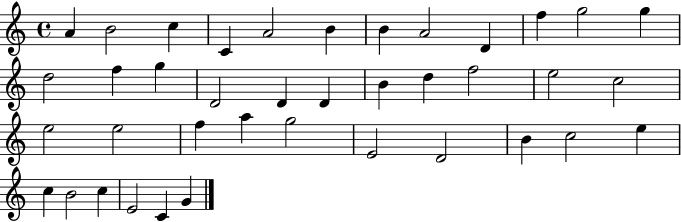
X:1
T:
M:C
L:1/8
K:C
A2 B4 c2 | C2 A4 B2 | B2 A4 D2 | f2 g4 g2 |
d4 f2 g2 | D4 D2 D2 | B2 d2 f4 | e4 c4 |
e4 e4 | f2 a2 g4 | E4 D4 | B2 c4 e2 |
c2 B4 c2 | E4 C2 G2 |]